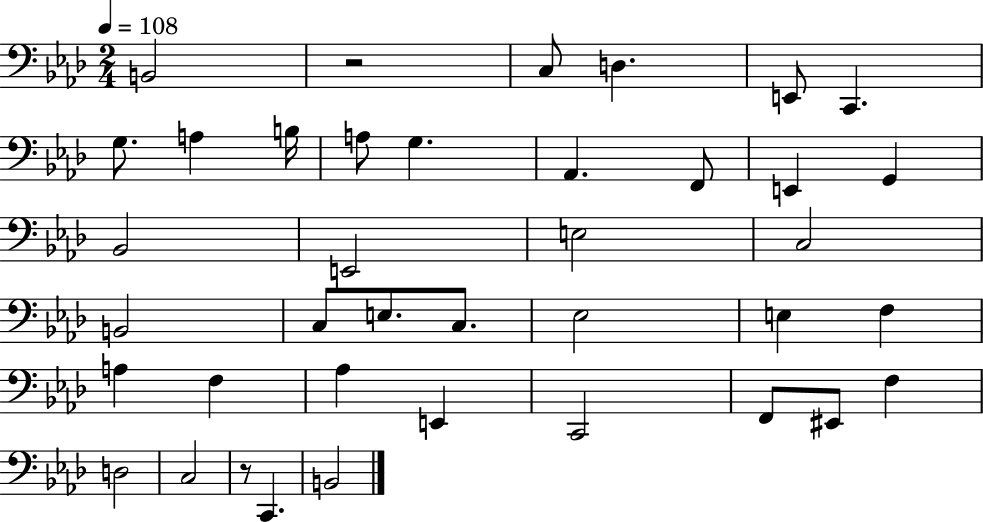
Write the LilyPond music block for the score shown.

{
  \clef bass
  \numericTimeSignature
  \time 2/4
  \key aes \major
  \tempo 4 = 108
  b,2 | r2 | c8 d4. | e,8 c,4. | \break g8. a4 b16 | a8 g4. | aes,4. f,8 | e,4 g,4 | \break bes,2 | e,2 | e2 | c2 | \break b,2 | c8 e8. c8. | ees2 | e4 f4 | \break a4 f4 | aes4 e,4 | c,2 | f,8 eis,8 f4 | \break d2 | c2 | r8 c,4. | b,2 | \break \bar "|."
}